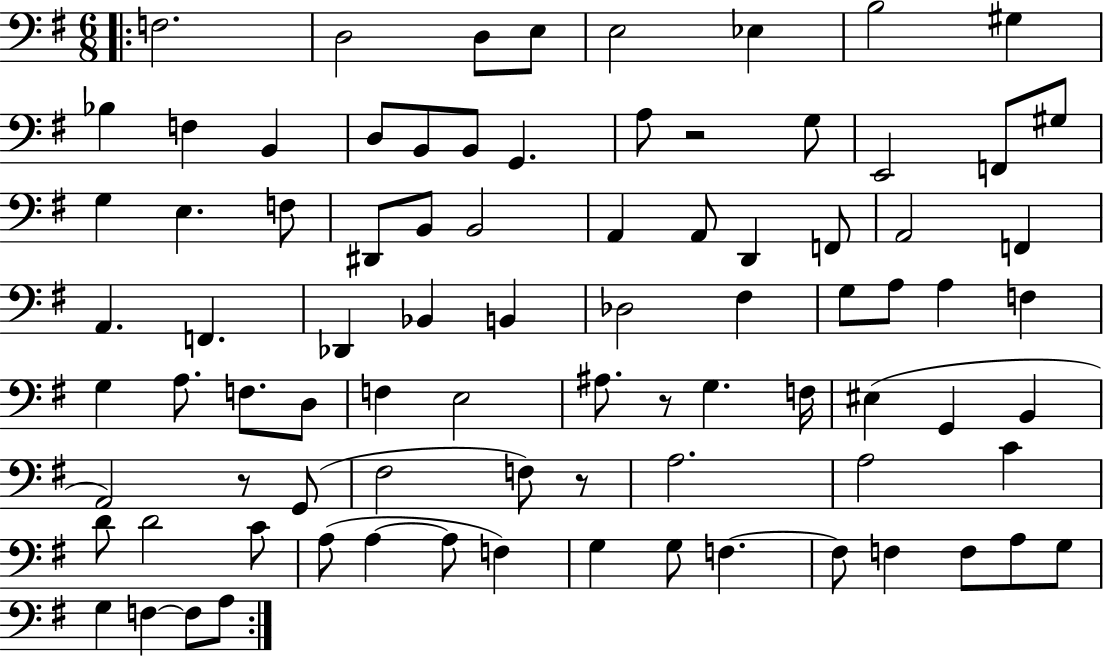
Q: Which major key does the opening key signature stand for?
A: G major